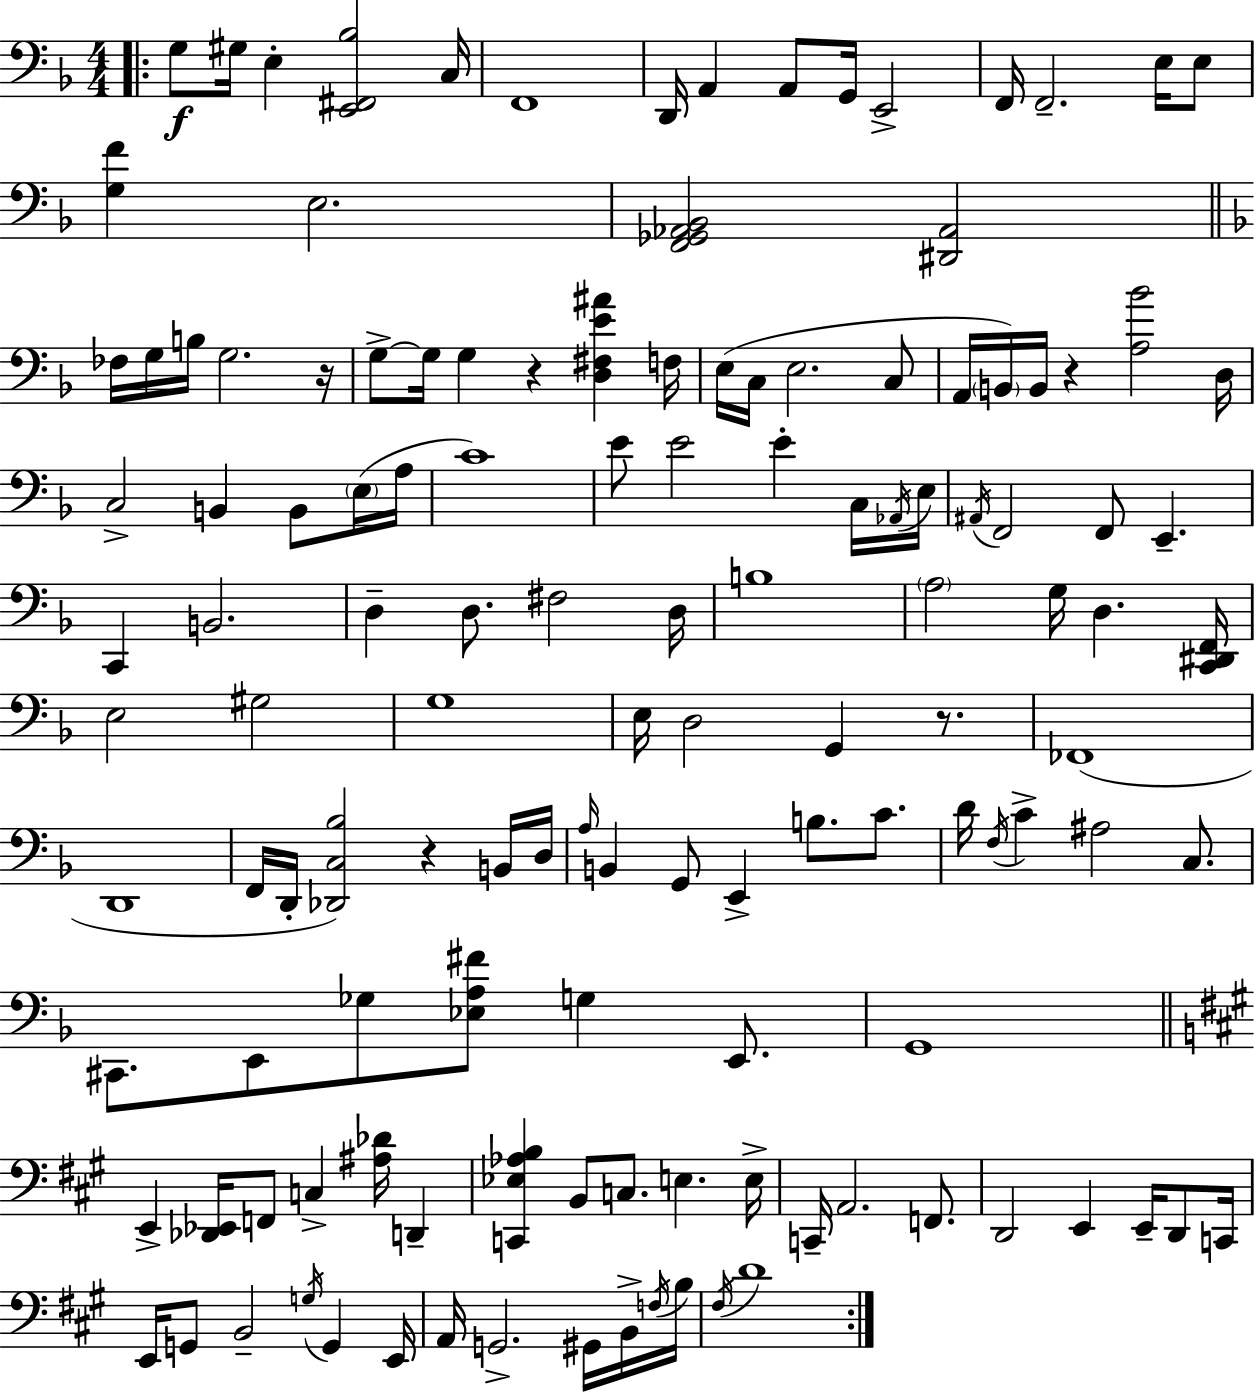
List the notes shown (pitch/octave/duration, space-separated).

G3/e G#3/s E3/q [E2,F#2,Bb3]/h C3/s F2/w D2/s A2/q A2/e G2/s E2/h F2/s F2/h. E3/s E3/e [G3,F4]/q E3/h. [F2,Gb2,Ab2,Bb2]/h [D#2,Ab2]/h Fb3/s G3/s B3/s G3/h. R/s G3/e G3/s G3/q R/q [D3,F#3,E4,A#4]/q F3/s E3/s C3/s E3/h. C3/e A2/s B2/s B2/s R/q [A3,Bb4]/h D3/s C3/h B2/q B2/e E3/s A3/s C4/w E4/e E4/h E4/q C3/s {Ab2/s} E3/s {A#2/s} F2/h F2/e E2/q. C2/q B2/h. D3/q D3/e. F#3/h D3/s B3/w A3/h G3/s D3/q. [C2,D#2,F2]/s E3/h G#3/h G3/w E3/s D3/h G2/q R/e. Fb2/w D2/w F2/s D2/s [Db2,C3,Bb3]/h R/q B2/s D3/s {A3/s} B2/q G2/e E2/q B3/e. C4/e. D4/s {F3/s} C4/q A#3/h C3/e. C#2/e. E2/e Gb3/e [Eb3,A3,F#4]/e G3/q E2/e. G2/w E2/q [Db2,Eb2]/s F2/e C3/q [A#3,Db4]/s D2/q [C2,Eb3,Ab3,B3]/q B2/e C3/e. E3/q. E3/s C2/s A2/h. F2/e. D2/h E2/q E2/s D2/e C2/s E2/s G2/e B2/h {G3/s} G2/q E2/s A2/s G2/h. G#2/s B2/s {F3/s} B3/s {F#3/s} D4/w